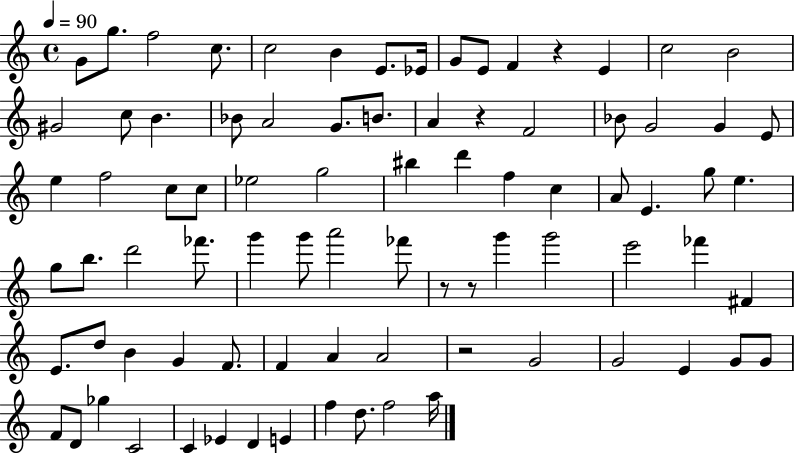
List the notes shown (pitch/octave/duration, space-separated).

G4/e G5/e. F5/h C5/e. C5/h B4/q E4/e. Eb4/s G4/e E4/e F4/q R/q E4/q C5/h B4/h G#4/h C5/e B4/q. Bb4/e A4/h G4/e. B4/e. A4/q R/q F4/h Bb4/e G4/h G4/q E4/e E5/q F5/h C5/e C5/e Eb5/h G5/h B#5/q D6/q F5/q C5/q A4/e E4/q. G5/e E5/q. G5/e B5/e. D6/h Fb6/e. G6/q G6/e A6/h Fb6/e R/e R/e G6/q G6/h E6/h Fb6/q F#4/q E4/e. D5/e B4/q G4/q F4/e. F4/q A4/q A4/h R/h G4/h G4/h E4/q G4/e G4/e F4/e D4/e Gb5/q C4/h C4/q Eb4/q D4/q E4/q F5/q D5/e. F5/h A5/s